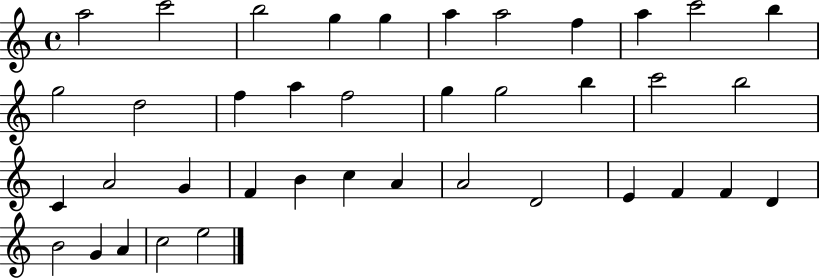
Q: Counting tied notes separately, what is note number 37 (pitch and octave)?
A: A4